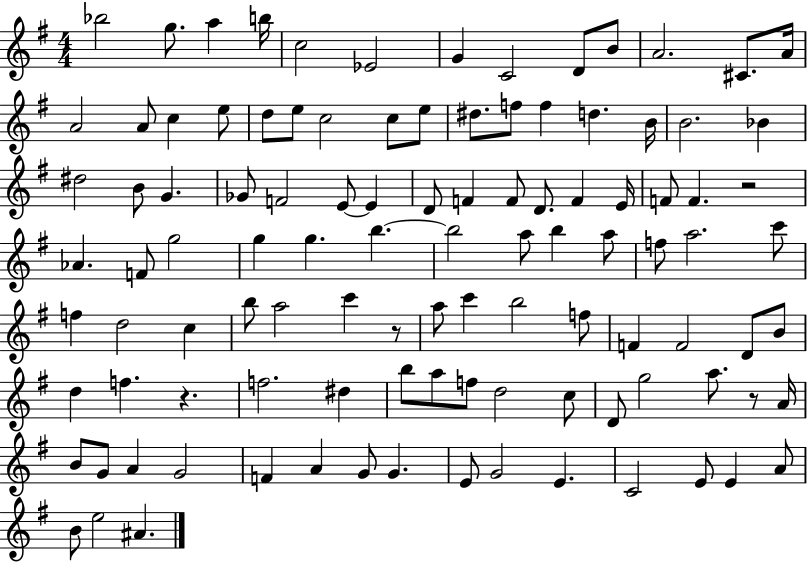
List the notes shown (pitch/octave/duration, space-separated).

Bb5/h G5/e. A5/q B5/s C5/h Eb4/h G4/q C4/h D4/e B4/e A4/h. C#4/e. A4/s A4/h A4/e C5/q E5/e D5/e E5/e C5/h C5/e E5/e D#5/e. F5/e F5/q D5/q. B4/s B4/h. Bb4/q D#5/h B4/e G4/q. Gb4/e F4/h E4/e E4/q D4/e F4/q F4/e D4/e. F4/q E4/s F4/e F4/q. R/h Ab4/q. F4/e G5/h G5/q G5/q. B5/q. B5/h A5/e B5/q A5/e F5/e A5/h. C6/e F5/q D5/h C5/q B5/e A5/h C6/q R/e A5/e C6/q B5/h F5/e F4/q F4/h D4/e B4/e D5/q F5/q. R/q. F5/h. D#5/q B5/e A5/e F5/e D5/h C5/e D4/e G5/h A5/e. R/e A4/s B4/e G4/e A4/q G4/h F4/q A4/q G4/e G4/q. E4/e G4/h E4/q. C4/h E4/e E4/q A4/e B4/e E5/h A#4/q.